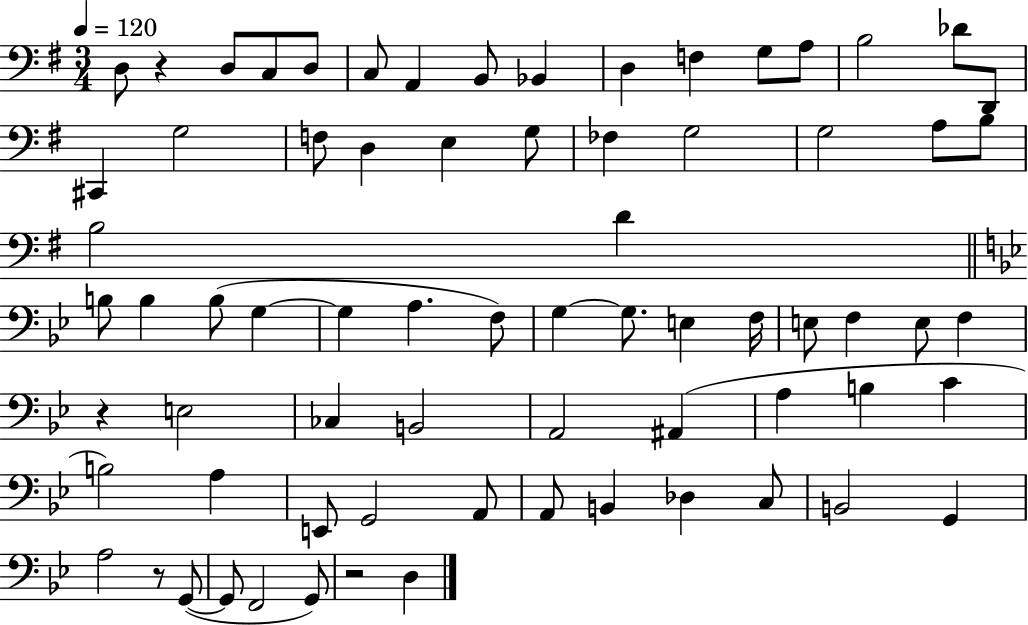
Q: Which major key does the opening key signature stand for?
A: G major